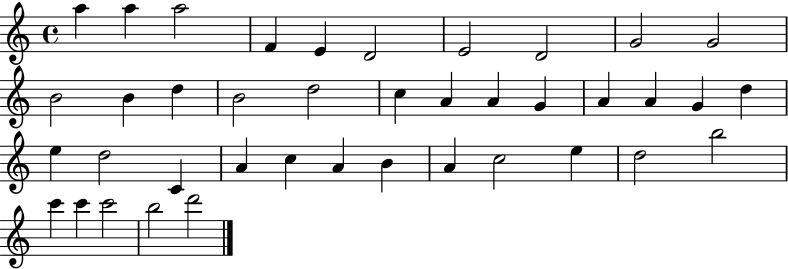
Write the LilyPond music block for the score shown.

{
  \clef treble
  \time 4/4
  \defaultTimeSignature
  \key c \major
  a''4 a''4 a''2 | f'4 e'4 d'2 | e'2 d'2 | g'2 g'2 | \break b'2 b'4 d''4 | b'2 d''2 | c''4 a'4 a'4 g'4 | a'4 a'4 g'4 d''4 | \break e''4 d''2 c'4 | a'4 c''4 a'4 b'4 | a'4 c''2 e''4 | d''2 b''2 | \break c'''4 c'''4 c'''2 | b''2 d'''2 | \bar "|."
}